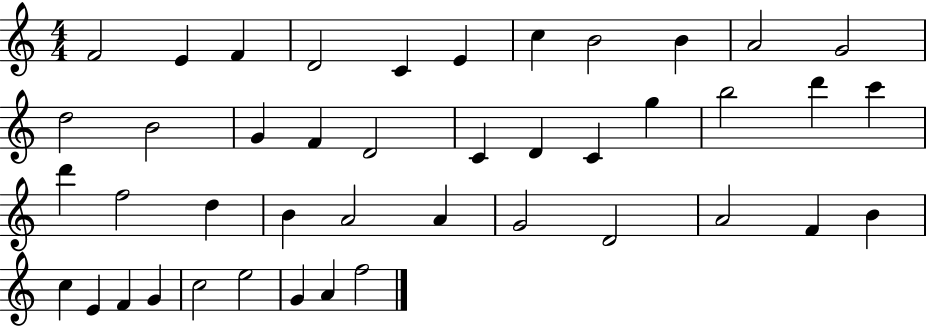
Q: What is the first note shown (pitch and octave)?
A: F4